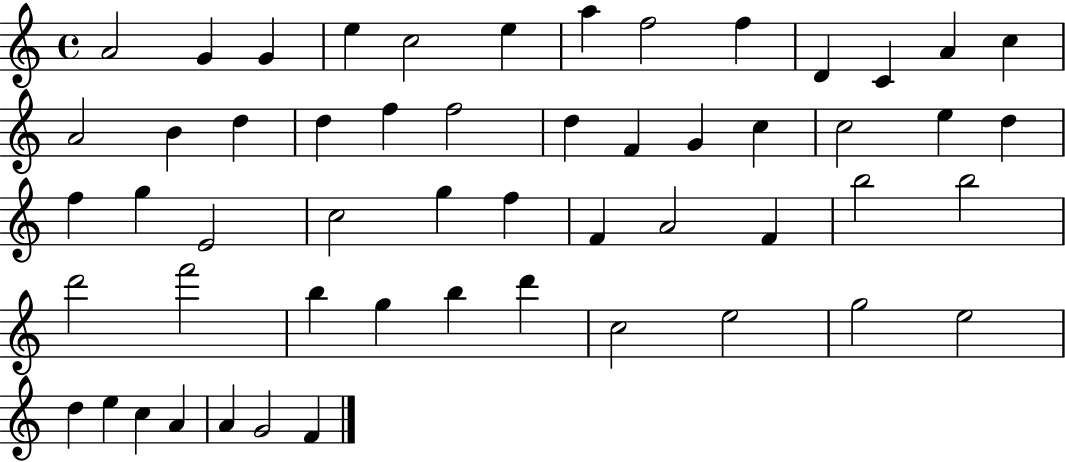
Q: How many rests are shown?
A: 0